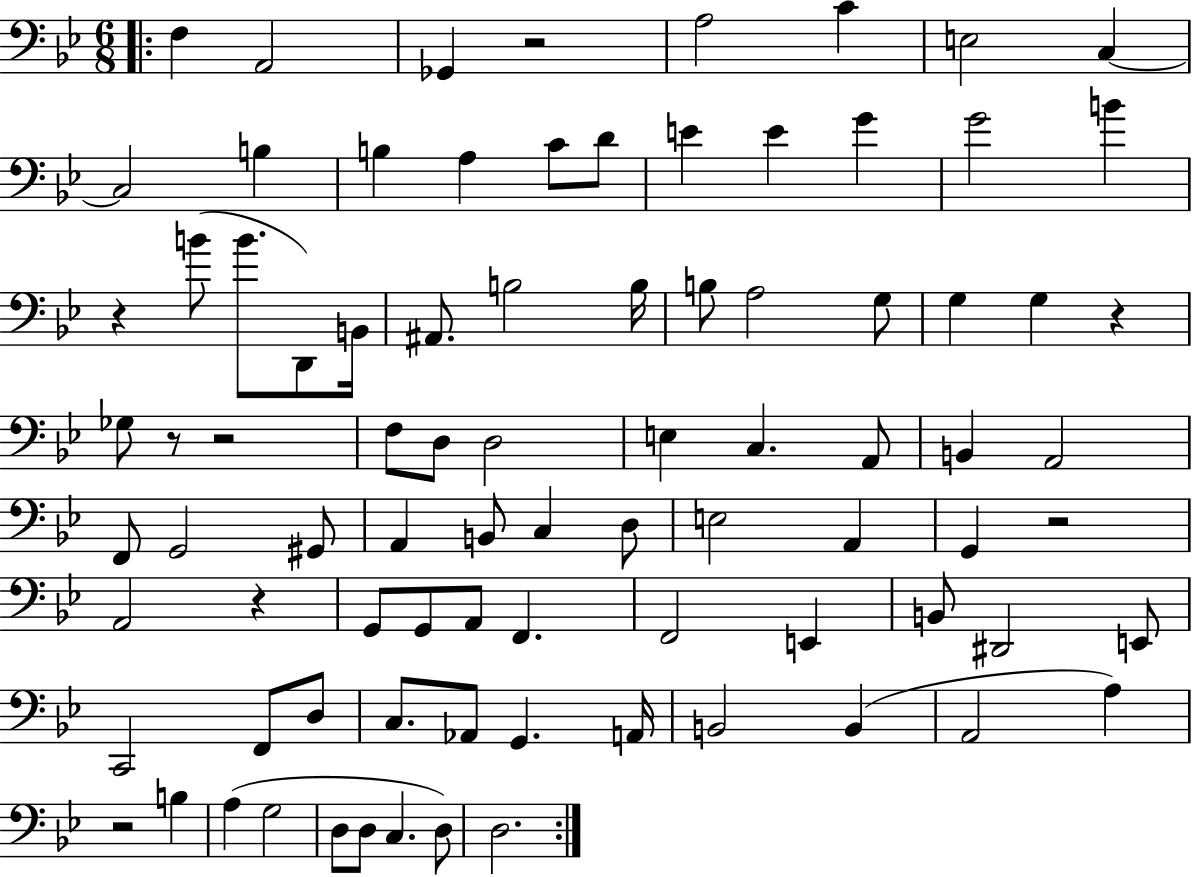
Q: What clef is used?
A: bass